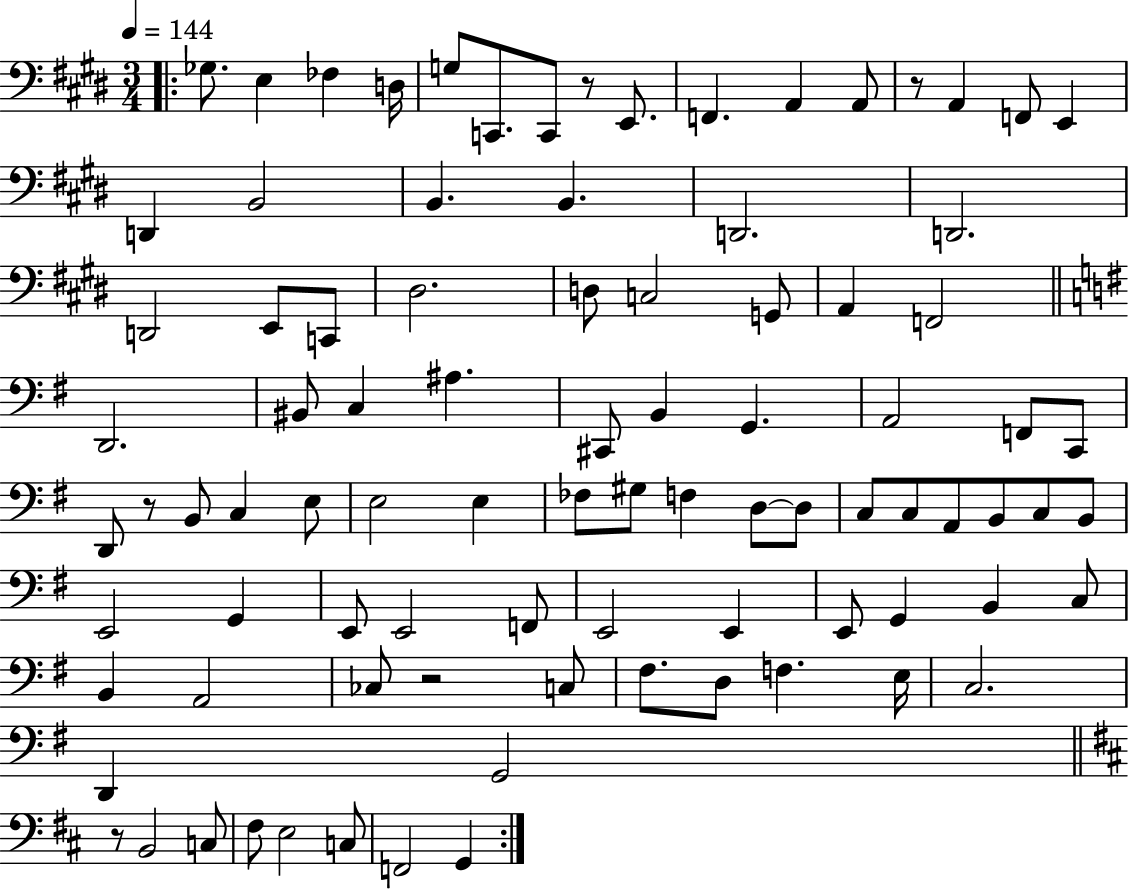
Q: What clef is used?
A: bass